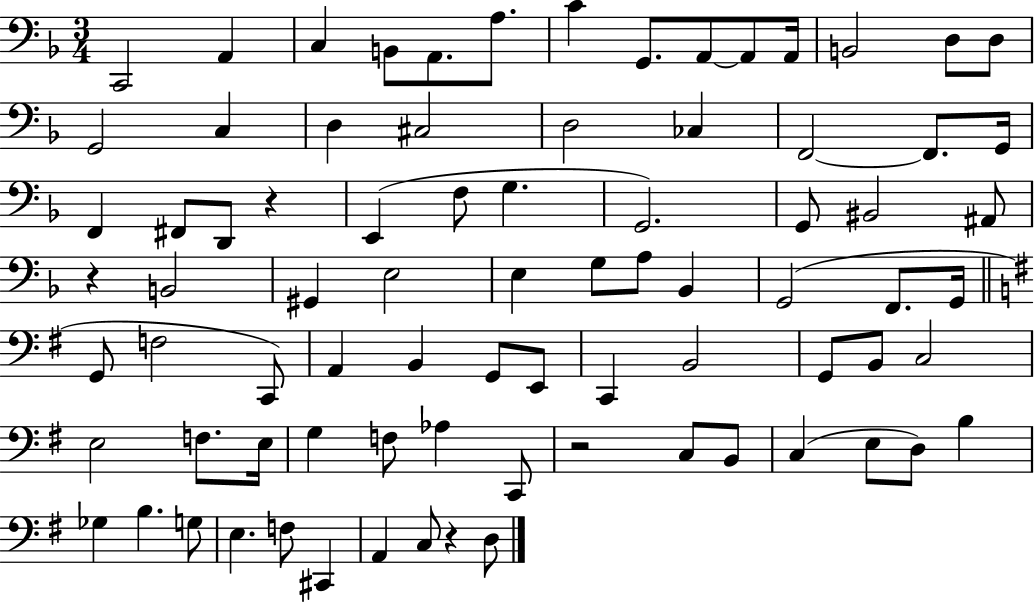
{
  \clef bass
  \numericTimeSignature
  \time 3/4
  \key f \major
  c,2 a,4 | c4 b,8 a,8. a8. | c'4 g,8. a,8~ a,8 a,16 | b,2 d8 d8 | \break g,2 c4 | d4 cis2 | d2 ces4 | f,2~ f,8. g,16 | \break f,4 fis,8 d,8 r4 | e,4( f8 g4. | g,2.) | g,8 bis,2 ais,8 | \break r4 b,2 | gis,4 e2 | e4 g8 a8 bes,4 | g,2( f,8. g,16 | \break \bar "||" \break \key g \major g,8 f2 c,8) | a,4 b,4 g,8 e,8 | c,4 b,2 | g,8 b,8 c2 | \break e2 f8. e16 | g4 f8 aes4 c,8 | r2 c8 b,8 | c4( e8 d8) b4 | \break ges4 b4. g8 | e4. f8 cis,4 | a,4 c8 r4 d8 | \bar "|."
}